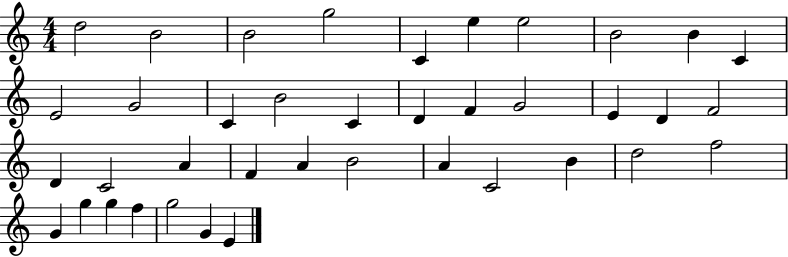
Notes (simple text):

D5/h B4/h B4/h G5/h C4/q E5/q E5/h B4/h B4/q C4/q E4/h G4/h C4/q B4/h C4/q D4/q F4/q G4/h E4/q D4/q F4/h D4/q C4/h A4/q F4/q A4/q B4/h A4/q C4/h B4/q D5/h F5/h G4/q G5/q G5/q F5/q G5/h G4/q E4/q